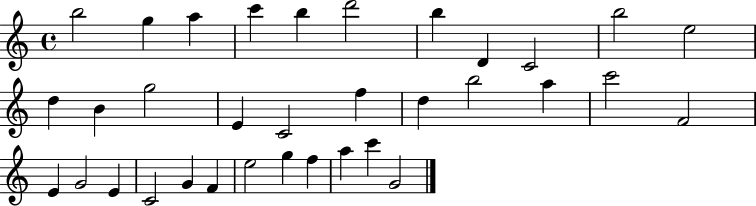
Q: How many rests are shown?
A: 0